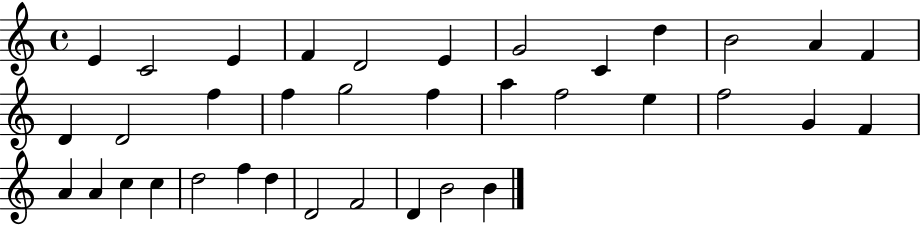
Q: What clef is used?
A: treble